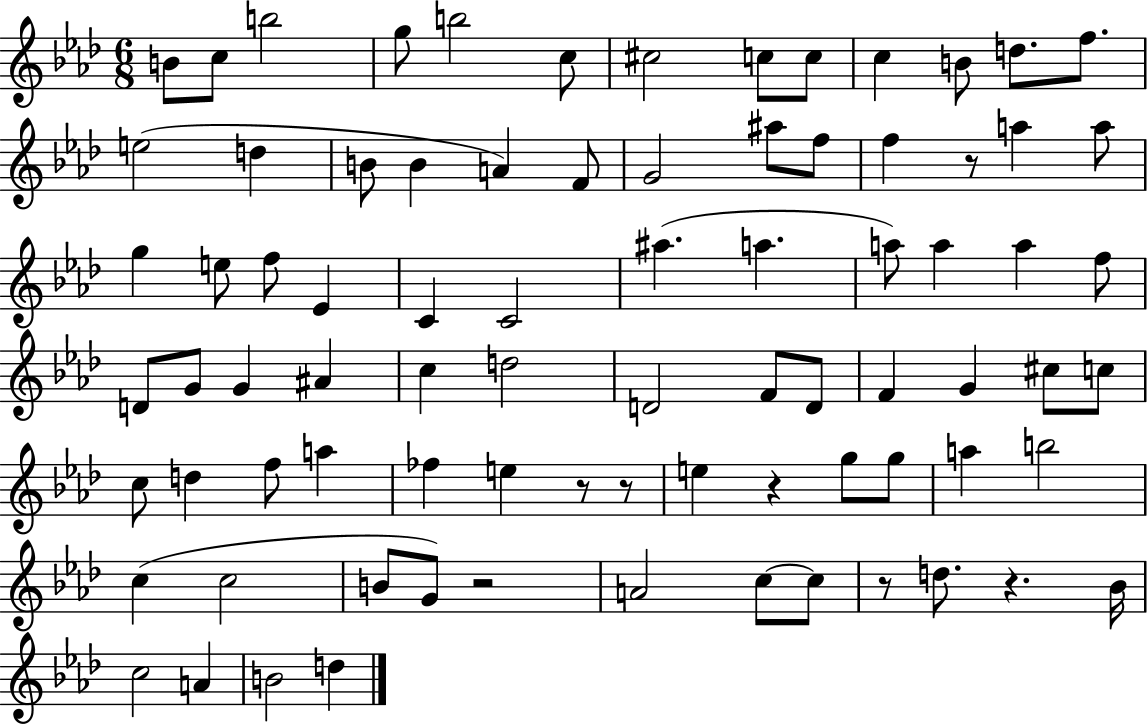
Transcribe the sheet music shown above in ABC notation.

X:1
T:
M:6/8
L:1/8
K:Ab
=B c =b4 | g =b4 c | ^c4 =c =c | c2 =B =d3/2 f3/2 |
(=e4 =d2 | =B =B2 =A2) F | G4 ^a f | f2 z =a2 =a |
g2 =e f _E2 | C2 C4 | (^a3 =a3 | =a) =a2 =a2 f |
=D G G2 ^A2 | c2 =d4 | =D4 F =D | F2 G2 ^c =c |
c =d2 f =a2 | _f2 =e2 z z | =e2 z2 g g | =a2 =b4 |
(c2 c4 | =B G) z4 | =A4 c- c | z =d3/2 z3 B/2 |
c4 =A2 | =B4 =d2 |]